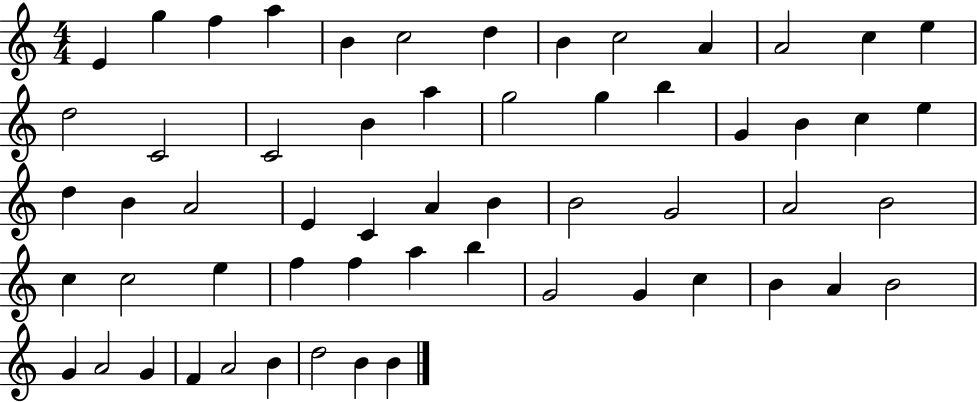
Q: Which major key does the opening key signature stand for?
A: C major